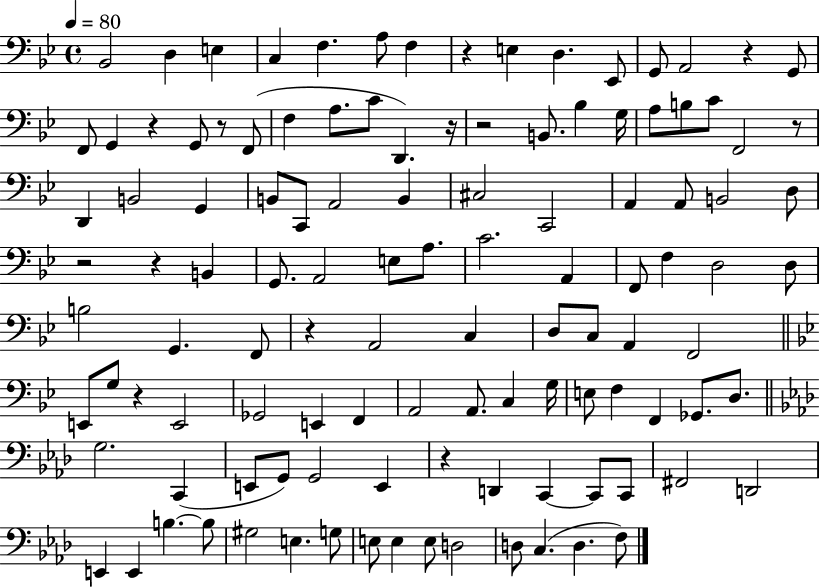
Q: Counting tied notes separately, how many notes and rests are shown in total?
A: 115